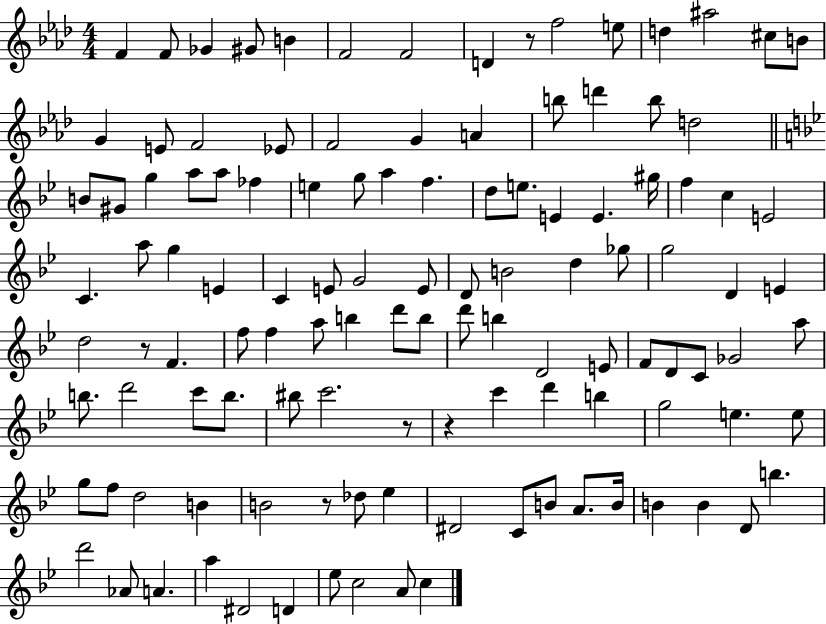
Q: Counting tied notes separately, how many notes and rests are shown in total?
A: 118